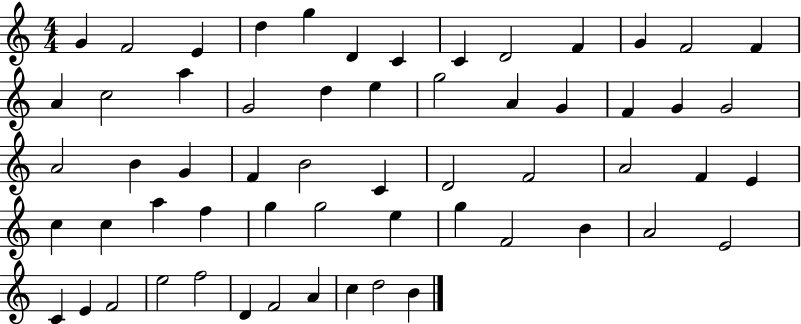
X:1
T:
M:4/4
L:1/8
K:C
G2 F4 E2 | d2 g2 D2 C2 | C2 D4 F2 | G2 F4 F2 |
A2 c4 a2 | G4 d2 e2 | g4 A2 G2 | F2 G2 G4 |
A4 B2 G2 | F2 B4 C2 | D4 F4 | A4 F2 E2 |
c2 c2 a2 f2 | g2 g4 e2 | g2 F4 B2 | A4 E4 |
C2 E2 F4 | e4 f4 | D2 F4 A2 | c2 d4 B2 |]